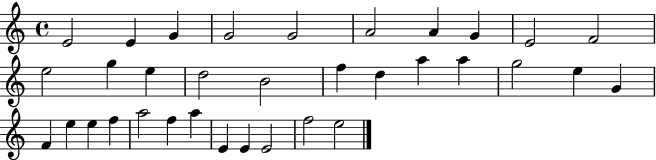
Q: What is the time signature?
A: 4/4